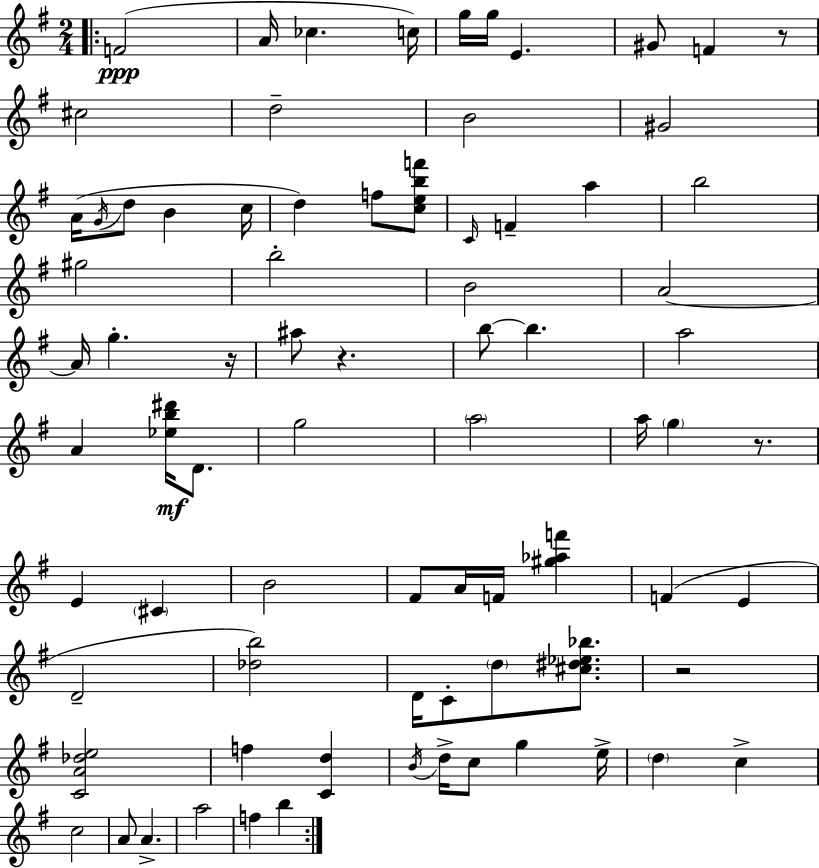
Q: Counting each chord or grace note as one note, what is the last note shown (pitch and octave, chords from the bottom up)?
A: B5